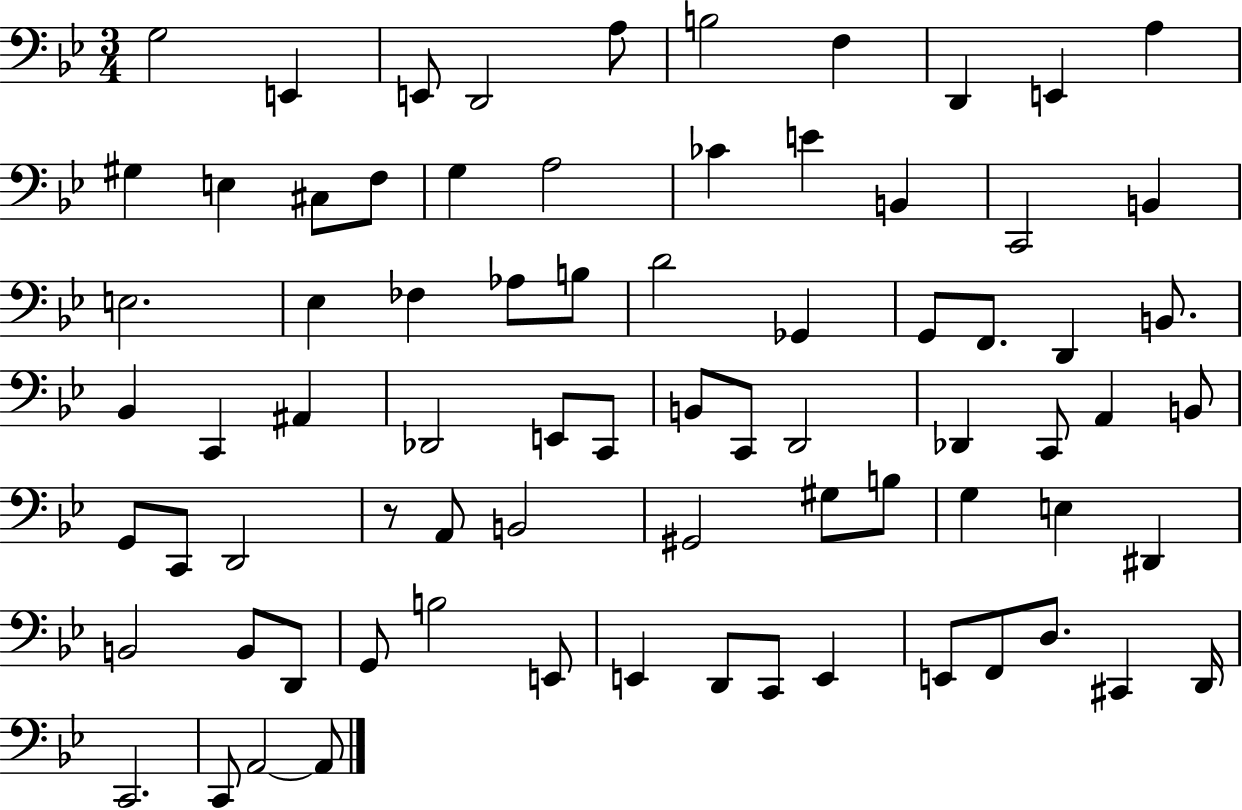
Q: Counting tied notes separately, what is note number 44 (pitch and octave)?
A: A2